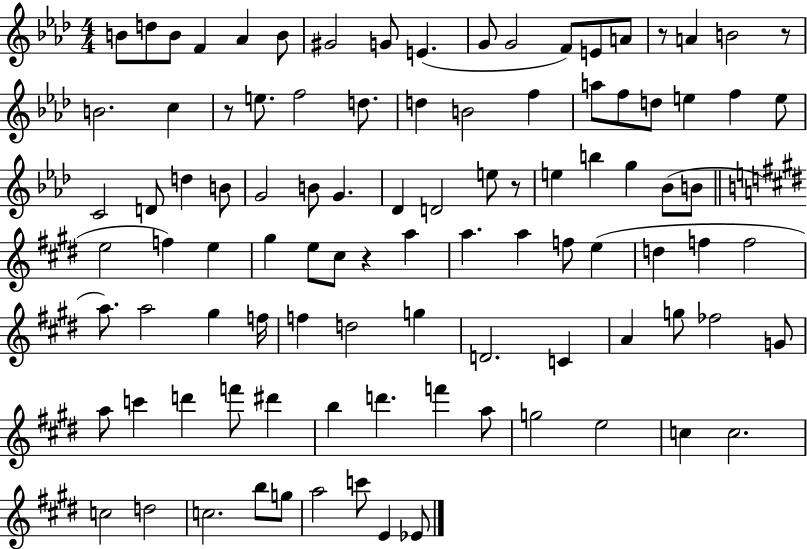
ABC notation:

X:1
T:
M:4/4
L:1/8
K:Ab
=B =d =B F2 A2 =B | ^G4 =G (=E3 | G G4 F) =E =A | z =A2 =B4 z |
=B6 c2 | z =e3/2 f4 =d3/2 | =d2 =B4 f2 | =a f =d =e2 f2 =e |
C4 =D =d2 =B | G4 =B G3 | D2 =D4 =e z | =e2 =b2 g2 (_B =B ||
K:E
e4 =f2) e2 | g2 e c z2 a2 | a3 a2 =f (e2 | =d2 =f2 =f4 |
a3/2) a4 g2 =f/2 | =f2 =d4 =g2 | =D6 =C2 | A2 =g _f4 =G |
a =c'2 =d'2 =f' ^d'2 | b2 =d'3 =f'2 a | =g4 e4 | =c2 =c6 |
=c4 =d4 | =c6 b =g | a4 =c' E2 _E |]